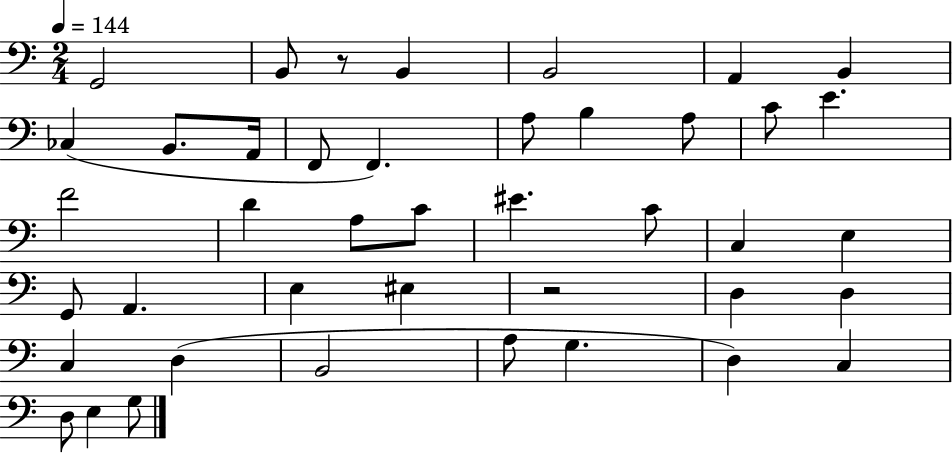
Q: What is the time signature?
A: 2/4